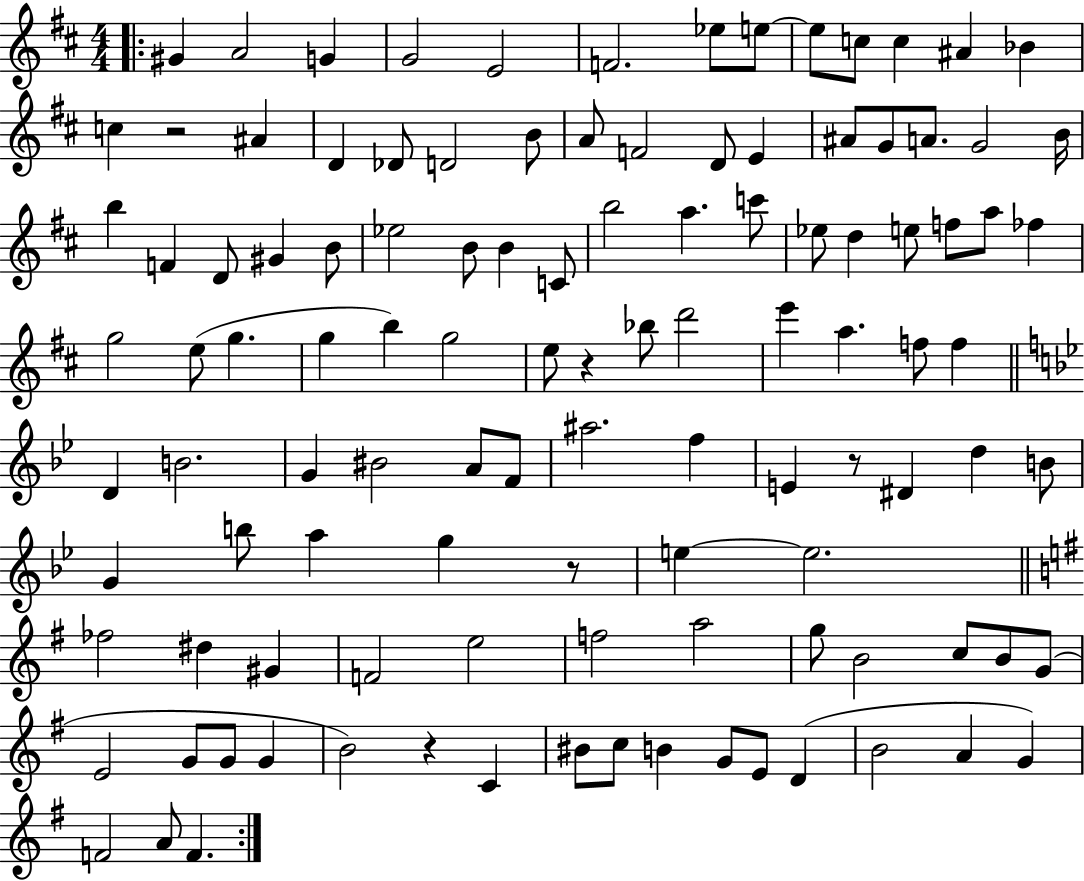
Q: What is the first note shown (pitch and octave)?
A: G#4